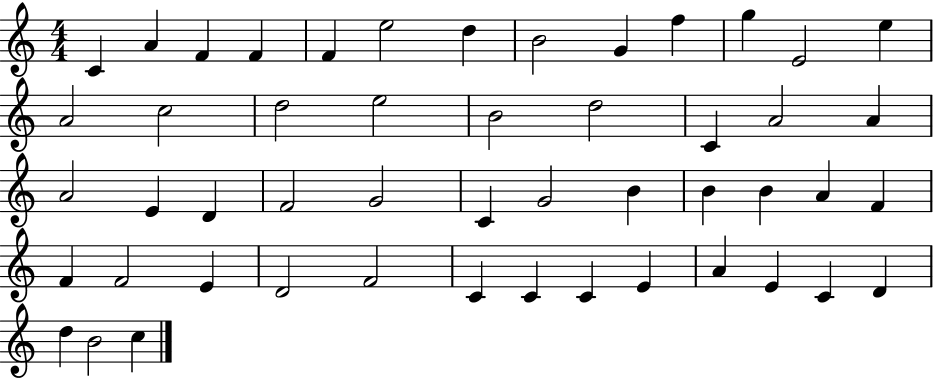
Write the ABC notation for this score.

X:1
T:
M:4/4
L:1/8
K:C
C2 A2 F2 F2 | F2 e4 d2 | B4 G2 f2 | g2 E4 e2 |
A4 c4 | d4 e4 | B4 d4 | C2 A4 A2 |
A4 E2 D2 | F4 G4 | C2 G4 B2 | B2 B2 A2 F2 |
F2 F4 E2 | D4 F4 | C2 C2 C2 E2 | A2 E2 C2 D2 |
d2 B4 c2 |]